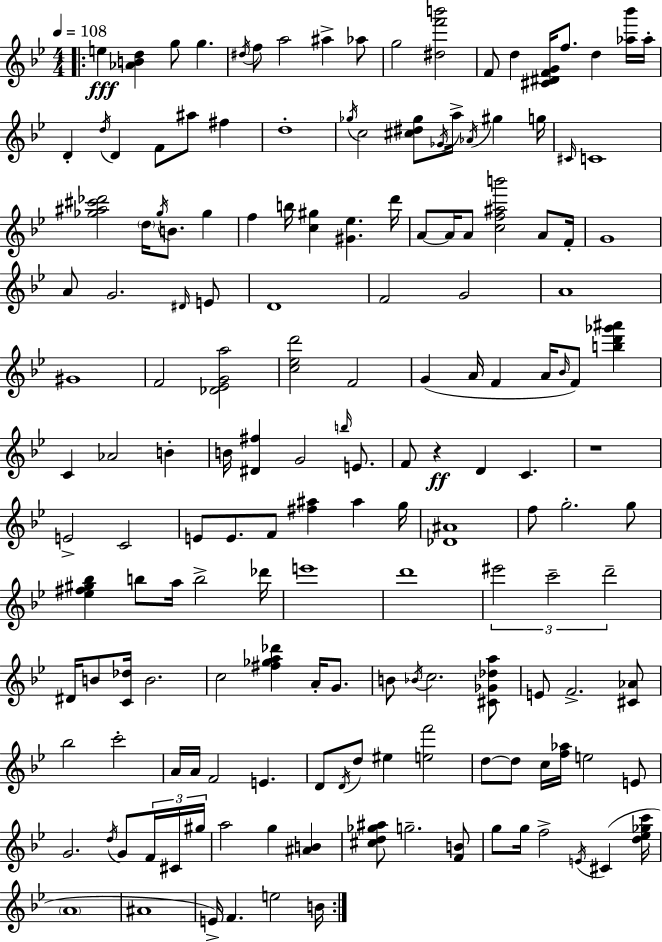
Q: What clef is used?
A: treble